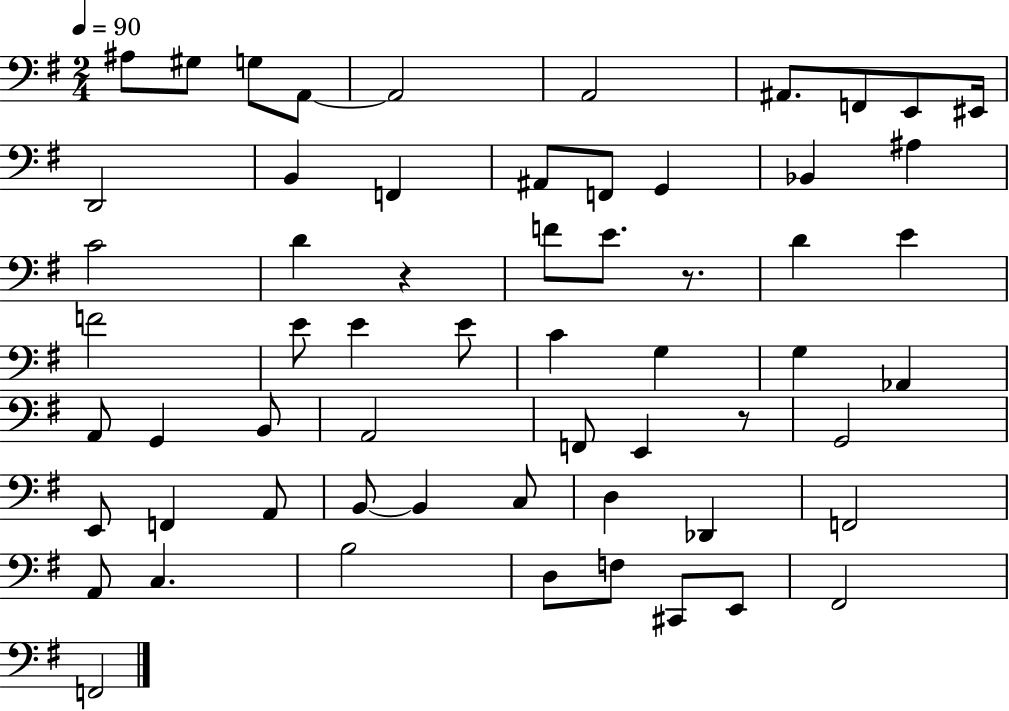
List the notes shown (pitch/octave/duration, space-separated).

A#3/e G#3/e G3/e A2/e A2/h A2/h A#2/e. F2/e E2/e E#2/s D2/h B2/q F2/q A#2/e F2/e G2/q Bb2/q A#3/q C4/h D4/q R/q F4/e E4/e. R/e. D4/q E4/q F4/h E4/e E4/q E4/e C4/q G3/q G3/q Ab2/q A2/e G2/q B2/e A2/h F2/e E2/q R/e G2/h E2/e F2/q A2/e B2/e B2/q C3/e D3/q Db2/q F2/h A2/e C3/q. B3/h D3/e F3/e C#2/e E2/e F#2/h F2/h